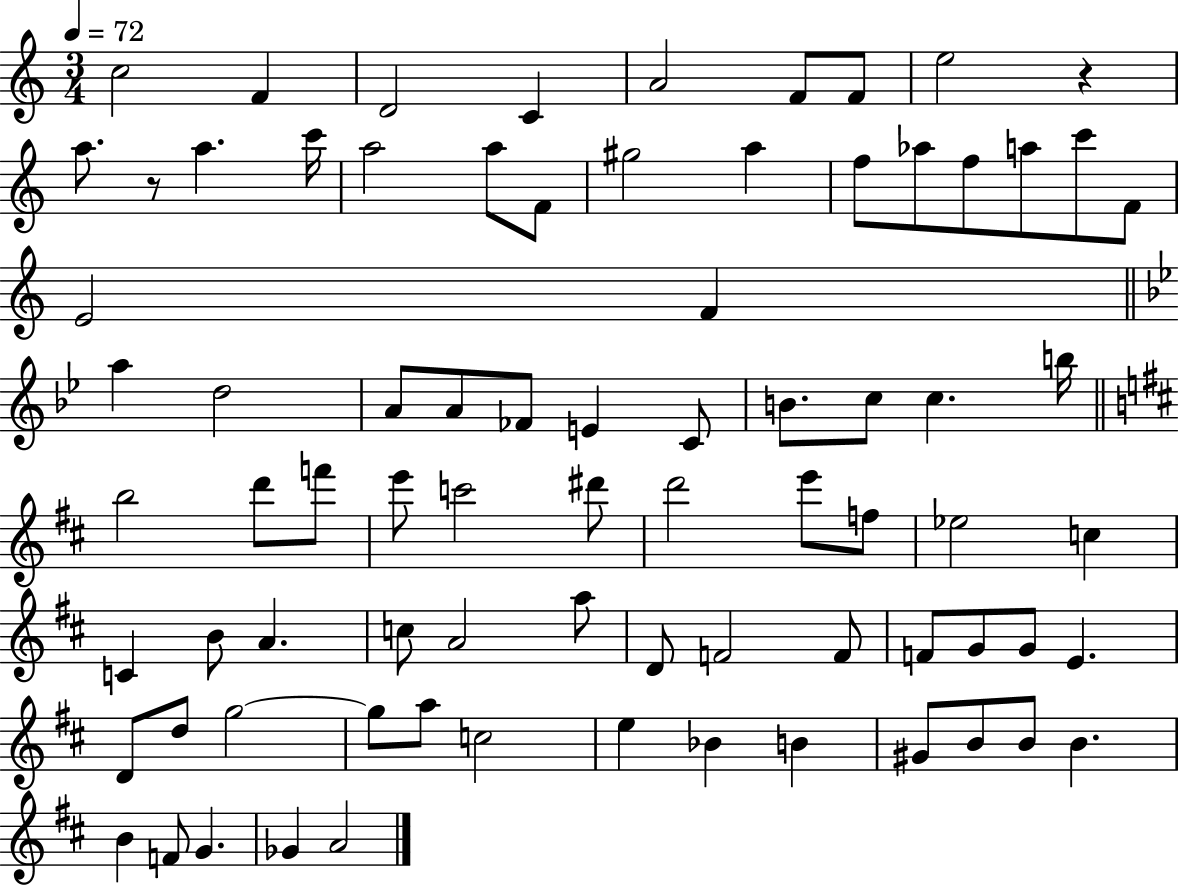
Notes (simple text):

C5/h F4/q D4/h C4/q A4/h F4/e F4/e E5/h R/q A5/e. R/e A5/q. C6/s A5/h A5/e F4/e G#5/h A5/q F5/e Ab5/e F5/e A5/e C6/e F4/e E4/h F4/q A5/q D5/h A4/e A4/e Fb4/e E4/q C4/e B4/e. C5/e C5/q. B5/s B5/h D6/e F6/e E6/e C6/h D#6/e D6/h E6/e F5/e Eb5/h C5/q C4/q B4/e A4/q. C5/e A4/h A5/e D4/e F4/h F4/e F4/e G4/e G4/e E4/q. D4/e D5/e G5/h G5/e A5/e C5/h E5/q Bb4/q B4/q G#4/e B4/e B4/e B4/q. B4/q F4/e G4/q. Gb4/q A4/h